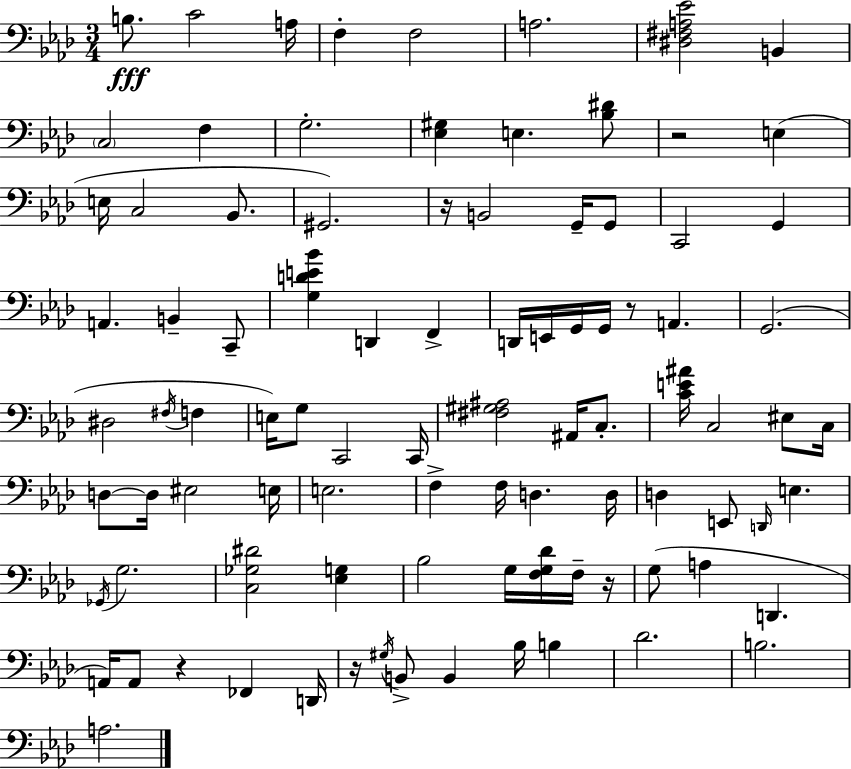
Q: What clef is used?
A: bass